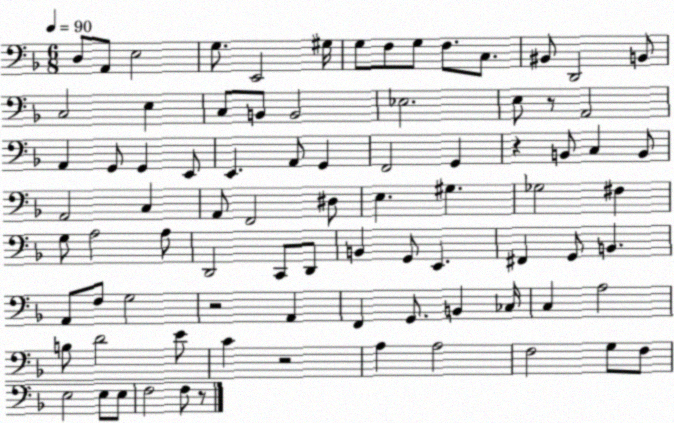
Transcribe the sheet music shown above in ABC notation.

X:1
T:
M:6/8
L:1/8
Q:1/4=90
K:F clef=bass
D, A,, E,4 | G,3/2 E,,4 ^G,/2 | G, F, G, F,3/2 C,3/2 | ^B,, D,,4 =B,, |
C,4 E,2 | C, =B,, =B,,4 | _E,6 | E, z A,,4 |
A,,2 G,, G,,2 E,, | E,,3 A,, G,,2 | F,,4 G,,2 | z2 =B,, C,2 =B,, |
A,,4 C,2 | A,, F,,4 ^D, | E,3 ^G,3 | _G,4 ^F,2 |
G, A,4 A, | D,,4 C,, D,, | =B,,2 G,, E,,3 | ^F,,2 G,, =B,,3 |
A,, F, G,4 | z4 A,,2 | F,,2 G,,3/2 =B,,2 _C,/2 | C,2 A,4 |
=B, D4 E | C2 z4 | A,2 A,4 | F,4 G, F, |
E,4 E, E, | F,4 F, z |]